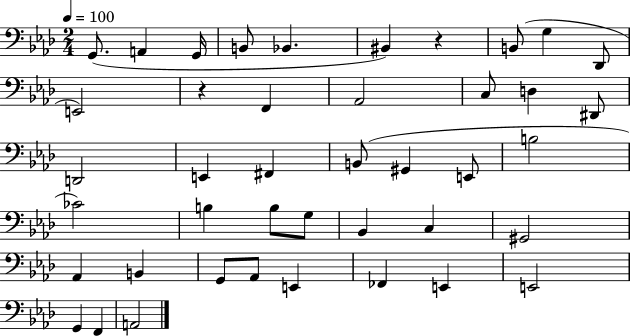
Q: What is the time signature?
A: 2/4